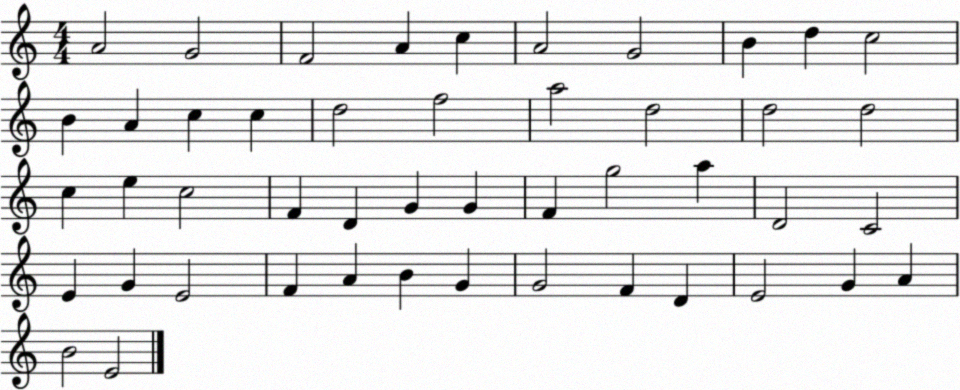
X:1
T:
M:4/4
L:1/8
K:C
A4 G4 | F4 A2 c2 | A4 G4 | B2 d2 c4 |
B2 A2 c2 c2 | d4 f4 | a4 d4 | d4 d4 |
c2 e2 c4 | F2 D2 G2 G2 | F2 g4 a2 | D4 C4 |
E2 G2 E4 | F2 A2 B2 G2 | G4 F2 D2 | E4 G2 A2 |
B4 E4 |]